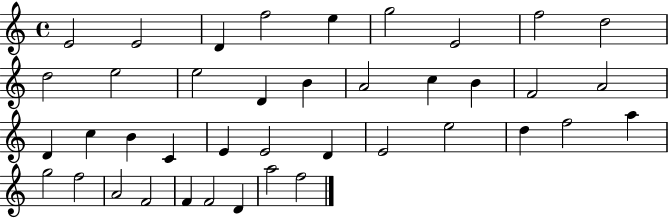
{
  \clef treble
  \time 4/4
  \defaultTimeSignature
  \key c \major
  e'2 e'2 | d'4 f''2 e''4 | g''2 e'2 | f''2 d''2 | \break d''2 e''2 | e''2 d'4 b'4 | a'2 c''4 b'4 | f'2 a'2 | \break d'4 c''4 b'4 c'4 | e'4 e'2 d'4 | e'2 e''2 | d''4 f''2 a''4 | \break g''2 f''2 | a'2 f'2 | f'4 f'2 d'4 | a''2 f''2 | \break \bar "|."
}